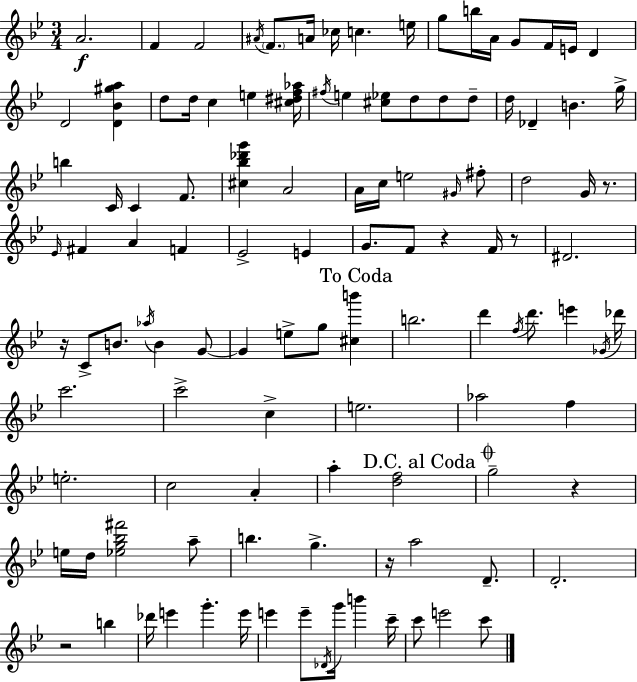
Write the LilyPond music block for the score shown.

{
  \clef treble
  \numericTimeSignature
  \time 3/4
  \key g \minor
  a'2.\f | f'4 f'2 | \acciaccatura { ais'16 } \parenthesize f'8. a'16 ces''16 c''4. e''16 | g''8 b''16 a'16 g'8 f'16 e'16 d'4 | \break d'2 <d' bes' gis'' a''>4 | d''8 d''16 c''4 e''4 <cis'' dis'' f'' aes''>16 | \acciaccatura { fis''16 } e''4 <cis'' ees''>8 d''8 d''8 d''8-- | d''16 des'4-- b'4. g''16-> | \break b''4 c'16 c'4 f'8. | <cis'' bes'' des''' g'''>4 a'2 | a'16 c''16 e''2 \grace { gis'16 } fis''8-. | d''2 g'16 r8. | \break \grace { ees'16 } fis'4 a'4 f'4 | ees'2-> e'4 | g'8. f'8 r4 f'16 r8 | dis'2. | \break r16 c'8-> b'8. \acciaccatura { aes''16 } b'4 g'8~ | g'4 e''8-> g''8 <cis'' b'''>4 | \once \override Score.RehearsalMark.break-visibility = #begin-of-line-invisible \once \override Score.RehearsalMark.self-alignment-X = #RIGHT \mark "To Coda" b''2. | d'''4 \acciaccatura { f''16 } d'''8. e'''4 \acciaccatura { ges'16 } des'''16 | \break c'''2. | c'''2-> c''4-> | e''2. | aes''2 f''4 | \break e''2.-. | c''2 a'4-. | a''4-. <d'' f''>2 | \once \override Score.RehearsalMark.break-visibility = #begin-of-line-invisible \once \override Score.RehearsalMark.self-alignment-X = #RIGHT \mark "D.C. al Coda" <>^\markup { \musicglyph "scripts.coda" } g''2-- r4 | \break e''16 d''16 <ees'' g'' bes'' fis'''>2 a''8-- | b''4. g''4.-> | r16 a''2 d'8.-- | d'2.-. | \break r2 b''4 | des'''16 e'''4 g'''4.-. e'''16 | e'''4 e'''8-- \acciaccatura { des'16 } g'''16 b'''4 c'''16-- | c'''8 e'''2 c'''8 | \break \bar "|."
}